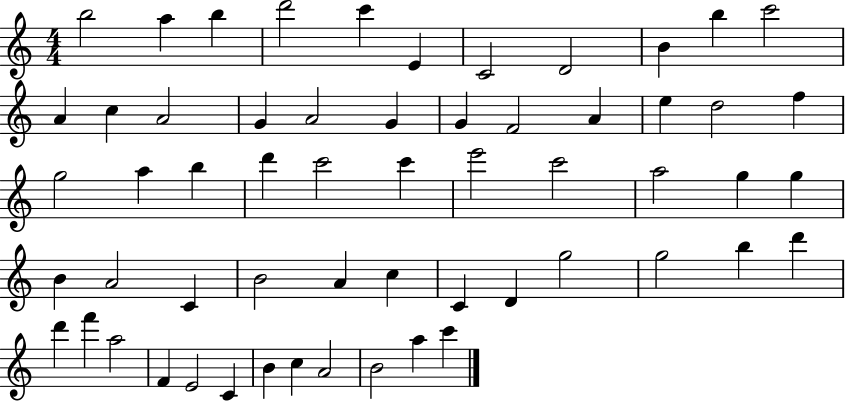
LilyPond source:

{
  \clef treble
  \numericTimeSignature
  \time 4/4
  \key c \major
  b''2 a''4 b''4 | d'''2 c'''4 e'4 | c'2 d'2 | b'4 b''4 c'''2 | \break a'4 c''4 a'2 | g'4 a'2 g'4 | g'4 f'2 a'4 | e''4 d''2 f''4 | \break g''2 a''4 b''4 | d'''4 c'''2 c'''4 | e'''2 c'''2 | a''2 g''4 g''4 | \break b'4 a'2 c'4 | b'2 a'4 c''4 | c'4 d'4 g''2 | g''2 b''4 d'''4 | \break d'''4 f'''4 a''2 | f'4 e'2 c'4 | b'4 c''4 a'2 | b'2 a''4 c'''4 | \break \bar "|."
}